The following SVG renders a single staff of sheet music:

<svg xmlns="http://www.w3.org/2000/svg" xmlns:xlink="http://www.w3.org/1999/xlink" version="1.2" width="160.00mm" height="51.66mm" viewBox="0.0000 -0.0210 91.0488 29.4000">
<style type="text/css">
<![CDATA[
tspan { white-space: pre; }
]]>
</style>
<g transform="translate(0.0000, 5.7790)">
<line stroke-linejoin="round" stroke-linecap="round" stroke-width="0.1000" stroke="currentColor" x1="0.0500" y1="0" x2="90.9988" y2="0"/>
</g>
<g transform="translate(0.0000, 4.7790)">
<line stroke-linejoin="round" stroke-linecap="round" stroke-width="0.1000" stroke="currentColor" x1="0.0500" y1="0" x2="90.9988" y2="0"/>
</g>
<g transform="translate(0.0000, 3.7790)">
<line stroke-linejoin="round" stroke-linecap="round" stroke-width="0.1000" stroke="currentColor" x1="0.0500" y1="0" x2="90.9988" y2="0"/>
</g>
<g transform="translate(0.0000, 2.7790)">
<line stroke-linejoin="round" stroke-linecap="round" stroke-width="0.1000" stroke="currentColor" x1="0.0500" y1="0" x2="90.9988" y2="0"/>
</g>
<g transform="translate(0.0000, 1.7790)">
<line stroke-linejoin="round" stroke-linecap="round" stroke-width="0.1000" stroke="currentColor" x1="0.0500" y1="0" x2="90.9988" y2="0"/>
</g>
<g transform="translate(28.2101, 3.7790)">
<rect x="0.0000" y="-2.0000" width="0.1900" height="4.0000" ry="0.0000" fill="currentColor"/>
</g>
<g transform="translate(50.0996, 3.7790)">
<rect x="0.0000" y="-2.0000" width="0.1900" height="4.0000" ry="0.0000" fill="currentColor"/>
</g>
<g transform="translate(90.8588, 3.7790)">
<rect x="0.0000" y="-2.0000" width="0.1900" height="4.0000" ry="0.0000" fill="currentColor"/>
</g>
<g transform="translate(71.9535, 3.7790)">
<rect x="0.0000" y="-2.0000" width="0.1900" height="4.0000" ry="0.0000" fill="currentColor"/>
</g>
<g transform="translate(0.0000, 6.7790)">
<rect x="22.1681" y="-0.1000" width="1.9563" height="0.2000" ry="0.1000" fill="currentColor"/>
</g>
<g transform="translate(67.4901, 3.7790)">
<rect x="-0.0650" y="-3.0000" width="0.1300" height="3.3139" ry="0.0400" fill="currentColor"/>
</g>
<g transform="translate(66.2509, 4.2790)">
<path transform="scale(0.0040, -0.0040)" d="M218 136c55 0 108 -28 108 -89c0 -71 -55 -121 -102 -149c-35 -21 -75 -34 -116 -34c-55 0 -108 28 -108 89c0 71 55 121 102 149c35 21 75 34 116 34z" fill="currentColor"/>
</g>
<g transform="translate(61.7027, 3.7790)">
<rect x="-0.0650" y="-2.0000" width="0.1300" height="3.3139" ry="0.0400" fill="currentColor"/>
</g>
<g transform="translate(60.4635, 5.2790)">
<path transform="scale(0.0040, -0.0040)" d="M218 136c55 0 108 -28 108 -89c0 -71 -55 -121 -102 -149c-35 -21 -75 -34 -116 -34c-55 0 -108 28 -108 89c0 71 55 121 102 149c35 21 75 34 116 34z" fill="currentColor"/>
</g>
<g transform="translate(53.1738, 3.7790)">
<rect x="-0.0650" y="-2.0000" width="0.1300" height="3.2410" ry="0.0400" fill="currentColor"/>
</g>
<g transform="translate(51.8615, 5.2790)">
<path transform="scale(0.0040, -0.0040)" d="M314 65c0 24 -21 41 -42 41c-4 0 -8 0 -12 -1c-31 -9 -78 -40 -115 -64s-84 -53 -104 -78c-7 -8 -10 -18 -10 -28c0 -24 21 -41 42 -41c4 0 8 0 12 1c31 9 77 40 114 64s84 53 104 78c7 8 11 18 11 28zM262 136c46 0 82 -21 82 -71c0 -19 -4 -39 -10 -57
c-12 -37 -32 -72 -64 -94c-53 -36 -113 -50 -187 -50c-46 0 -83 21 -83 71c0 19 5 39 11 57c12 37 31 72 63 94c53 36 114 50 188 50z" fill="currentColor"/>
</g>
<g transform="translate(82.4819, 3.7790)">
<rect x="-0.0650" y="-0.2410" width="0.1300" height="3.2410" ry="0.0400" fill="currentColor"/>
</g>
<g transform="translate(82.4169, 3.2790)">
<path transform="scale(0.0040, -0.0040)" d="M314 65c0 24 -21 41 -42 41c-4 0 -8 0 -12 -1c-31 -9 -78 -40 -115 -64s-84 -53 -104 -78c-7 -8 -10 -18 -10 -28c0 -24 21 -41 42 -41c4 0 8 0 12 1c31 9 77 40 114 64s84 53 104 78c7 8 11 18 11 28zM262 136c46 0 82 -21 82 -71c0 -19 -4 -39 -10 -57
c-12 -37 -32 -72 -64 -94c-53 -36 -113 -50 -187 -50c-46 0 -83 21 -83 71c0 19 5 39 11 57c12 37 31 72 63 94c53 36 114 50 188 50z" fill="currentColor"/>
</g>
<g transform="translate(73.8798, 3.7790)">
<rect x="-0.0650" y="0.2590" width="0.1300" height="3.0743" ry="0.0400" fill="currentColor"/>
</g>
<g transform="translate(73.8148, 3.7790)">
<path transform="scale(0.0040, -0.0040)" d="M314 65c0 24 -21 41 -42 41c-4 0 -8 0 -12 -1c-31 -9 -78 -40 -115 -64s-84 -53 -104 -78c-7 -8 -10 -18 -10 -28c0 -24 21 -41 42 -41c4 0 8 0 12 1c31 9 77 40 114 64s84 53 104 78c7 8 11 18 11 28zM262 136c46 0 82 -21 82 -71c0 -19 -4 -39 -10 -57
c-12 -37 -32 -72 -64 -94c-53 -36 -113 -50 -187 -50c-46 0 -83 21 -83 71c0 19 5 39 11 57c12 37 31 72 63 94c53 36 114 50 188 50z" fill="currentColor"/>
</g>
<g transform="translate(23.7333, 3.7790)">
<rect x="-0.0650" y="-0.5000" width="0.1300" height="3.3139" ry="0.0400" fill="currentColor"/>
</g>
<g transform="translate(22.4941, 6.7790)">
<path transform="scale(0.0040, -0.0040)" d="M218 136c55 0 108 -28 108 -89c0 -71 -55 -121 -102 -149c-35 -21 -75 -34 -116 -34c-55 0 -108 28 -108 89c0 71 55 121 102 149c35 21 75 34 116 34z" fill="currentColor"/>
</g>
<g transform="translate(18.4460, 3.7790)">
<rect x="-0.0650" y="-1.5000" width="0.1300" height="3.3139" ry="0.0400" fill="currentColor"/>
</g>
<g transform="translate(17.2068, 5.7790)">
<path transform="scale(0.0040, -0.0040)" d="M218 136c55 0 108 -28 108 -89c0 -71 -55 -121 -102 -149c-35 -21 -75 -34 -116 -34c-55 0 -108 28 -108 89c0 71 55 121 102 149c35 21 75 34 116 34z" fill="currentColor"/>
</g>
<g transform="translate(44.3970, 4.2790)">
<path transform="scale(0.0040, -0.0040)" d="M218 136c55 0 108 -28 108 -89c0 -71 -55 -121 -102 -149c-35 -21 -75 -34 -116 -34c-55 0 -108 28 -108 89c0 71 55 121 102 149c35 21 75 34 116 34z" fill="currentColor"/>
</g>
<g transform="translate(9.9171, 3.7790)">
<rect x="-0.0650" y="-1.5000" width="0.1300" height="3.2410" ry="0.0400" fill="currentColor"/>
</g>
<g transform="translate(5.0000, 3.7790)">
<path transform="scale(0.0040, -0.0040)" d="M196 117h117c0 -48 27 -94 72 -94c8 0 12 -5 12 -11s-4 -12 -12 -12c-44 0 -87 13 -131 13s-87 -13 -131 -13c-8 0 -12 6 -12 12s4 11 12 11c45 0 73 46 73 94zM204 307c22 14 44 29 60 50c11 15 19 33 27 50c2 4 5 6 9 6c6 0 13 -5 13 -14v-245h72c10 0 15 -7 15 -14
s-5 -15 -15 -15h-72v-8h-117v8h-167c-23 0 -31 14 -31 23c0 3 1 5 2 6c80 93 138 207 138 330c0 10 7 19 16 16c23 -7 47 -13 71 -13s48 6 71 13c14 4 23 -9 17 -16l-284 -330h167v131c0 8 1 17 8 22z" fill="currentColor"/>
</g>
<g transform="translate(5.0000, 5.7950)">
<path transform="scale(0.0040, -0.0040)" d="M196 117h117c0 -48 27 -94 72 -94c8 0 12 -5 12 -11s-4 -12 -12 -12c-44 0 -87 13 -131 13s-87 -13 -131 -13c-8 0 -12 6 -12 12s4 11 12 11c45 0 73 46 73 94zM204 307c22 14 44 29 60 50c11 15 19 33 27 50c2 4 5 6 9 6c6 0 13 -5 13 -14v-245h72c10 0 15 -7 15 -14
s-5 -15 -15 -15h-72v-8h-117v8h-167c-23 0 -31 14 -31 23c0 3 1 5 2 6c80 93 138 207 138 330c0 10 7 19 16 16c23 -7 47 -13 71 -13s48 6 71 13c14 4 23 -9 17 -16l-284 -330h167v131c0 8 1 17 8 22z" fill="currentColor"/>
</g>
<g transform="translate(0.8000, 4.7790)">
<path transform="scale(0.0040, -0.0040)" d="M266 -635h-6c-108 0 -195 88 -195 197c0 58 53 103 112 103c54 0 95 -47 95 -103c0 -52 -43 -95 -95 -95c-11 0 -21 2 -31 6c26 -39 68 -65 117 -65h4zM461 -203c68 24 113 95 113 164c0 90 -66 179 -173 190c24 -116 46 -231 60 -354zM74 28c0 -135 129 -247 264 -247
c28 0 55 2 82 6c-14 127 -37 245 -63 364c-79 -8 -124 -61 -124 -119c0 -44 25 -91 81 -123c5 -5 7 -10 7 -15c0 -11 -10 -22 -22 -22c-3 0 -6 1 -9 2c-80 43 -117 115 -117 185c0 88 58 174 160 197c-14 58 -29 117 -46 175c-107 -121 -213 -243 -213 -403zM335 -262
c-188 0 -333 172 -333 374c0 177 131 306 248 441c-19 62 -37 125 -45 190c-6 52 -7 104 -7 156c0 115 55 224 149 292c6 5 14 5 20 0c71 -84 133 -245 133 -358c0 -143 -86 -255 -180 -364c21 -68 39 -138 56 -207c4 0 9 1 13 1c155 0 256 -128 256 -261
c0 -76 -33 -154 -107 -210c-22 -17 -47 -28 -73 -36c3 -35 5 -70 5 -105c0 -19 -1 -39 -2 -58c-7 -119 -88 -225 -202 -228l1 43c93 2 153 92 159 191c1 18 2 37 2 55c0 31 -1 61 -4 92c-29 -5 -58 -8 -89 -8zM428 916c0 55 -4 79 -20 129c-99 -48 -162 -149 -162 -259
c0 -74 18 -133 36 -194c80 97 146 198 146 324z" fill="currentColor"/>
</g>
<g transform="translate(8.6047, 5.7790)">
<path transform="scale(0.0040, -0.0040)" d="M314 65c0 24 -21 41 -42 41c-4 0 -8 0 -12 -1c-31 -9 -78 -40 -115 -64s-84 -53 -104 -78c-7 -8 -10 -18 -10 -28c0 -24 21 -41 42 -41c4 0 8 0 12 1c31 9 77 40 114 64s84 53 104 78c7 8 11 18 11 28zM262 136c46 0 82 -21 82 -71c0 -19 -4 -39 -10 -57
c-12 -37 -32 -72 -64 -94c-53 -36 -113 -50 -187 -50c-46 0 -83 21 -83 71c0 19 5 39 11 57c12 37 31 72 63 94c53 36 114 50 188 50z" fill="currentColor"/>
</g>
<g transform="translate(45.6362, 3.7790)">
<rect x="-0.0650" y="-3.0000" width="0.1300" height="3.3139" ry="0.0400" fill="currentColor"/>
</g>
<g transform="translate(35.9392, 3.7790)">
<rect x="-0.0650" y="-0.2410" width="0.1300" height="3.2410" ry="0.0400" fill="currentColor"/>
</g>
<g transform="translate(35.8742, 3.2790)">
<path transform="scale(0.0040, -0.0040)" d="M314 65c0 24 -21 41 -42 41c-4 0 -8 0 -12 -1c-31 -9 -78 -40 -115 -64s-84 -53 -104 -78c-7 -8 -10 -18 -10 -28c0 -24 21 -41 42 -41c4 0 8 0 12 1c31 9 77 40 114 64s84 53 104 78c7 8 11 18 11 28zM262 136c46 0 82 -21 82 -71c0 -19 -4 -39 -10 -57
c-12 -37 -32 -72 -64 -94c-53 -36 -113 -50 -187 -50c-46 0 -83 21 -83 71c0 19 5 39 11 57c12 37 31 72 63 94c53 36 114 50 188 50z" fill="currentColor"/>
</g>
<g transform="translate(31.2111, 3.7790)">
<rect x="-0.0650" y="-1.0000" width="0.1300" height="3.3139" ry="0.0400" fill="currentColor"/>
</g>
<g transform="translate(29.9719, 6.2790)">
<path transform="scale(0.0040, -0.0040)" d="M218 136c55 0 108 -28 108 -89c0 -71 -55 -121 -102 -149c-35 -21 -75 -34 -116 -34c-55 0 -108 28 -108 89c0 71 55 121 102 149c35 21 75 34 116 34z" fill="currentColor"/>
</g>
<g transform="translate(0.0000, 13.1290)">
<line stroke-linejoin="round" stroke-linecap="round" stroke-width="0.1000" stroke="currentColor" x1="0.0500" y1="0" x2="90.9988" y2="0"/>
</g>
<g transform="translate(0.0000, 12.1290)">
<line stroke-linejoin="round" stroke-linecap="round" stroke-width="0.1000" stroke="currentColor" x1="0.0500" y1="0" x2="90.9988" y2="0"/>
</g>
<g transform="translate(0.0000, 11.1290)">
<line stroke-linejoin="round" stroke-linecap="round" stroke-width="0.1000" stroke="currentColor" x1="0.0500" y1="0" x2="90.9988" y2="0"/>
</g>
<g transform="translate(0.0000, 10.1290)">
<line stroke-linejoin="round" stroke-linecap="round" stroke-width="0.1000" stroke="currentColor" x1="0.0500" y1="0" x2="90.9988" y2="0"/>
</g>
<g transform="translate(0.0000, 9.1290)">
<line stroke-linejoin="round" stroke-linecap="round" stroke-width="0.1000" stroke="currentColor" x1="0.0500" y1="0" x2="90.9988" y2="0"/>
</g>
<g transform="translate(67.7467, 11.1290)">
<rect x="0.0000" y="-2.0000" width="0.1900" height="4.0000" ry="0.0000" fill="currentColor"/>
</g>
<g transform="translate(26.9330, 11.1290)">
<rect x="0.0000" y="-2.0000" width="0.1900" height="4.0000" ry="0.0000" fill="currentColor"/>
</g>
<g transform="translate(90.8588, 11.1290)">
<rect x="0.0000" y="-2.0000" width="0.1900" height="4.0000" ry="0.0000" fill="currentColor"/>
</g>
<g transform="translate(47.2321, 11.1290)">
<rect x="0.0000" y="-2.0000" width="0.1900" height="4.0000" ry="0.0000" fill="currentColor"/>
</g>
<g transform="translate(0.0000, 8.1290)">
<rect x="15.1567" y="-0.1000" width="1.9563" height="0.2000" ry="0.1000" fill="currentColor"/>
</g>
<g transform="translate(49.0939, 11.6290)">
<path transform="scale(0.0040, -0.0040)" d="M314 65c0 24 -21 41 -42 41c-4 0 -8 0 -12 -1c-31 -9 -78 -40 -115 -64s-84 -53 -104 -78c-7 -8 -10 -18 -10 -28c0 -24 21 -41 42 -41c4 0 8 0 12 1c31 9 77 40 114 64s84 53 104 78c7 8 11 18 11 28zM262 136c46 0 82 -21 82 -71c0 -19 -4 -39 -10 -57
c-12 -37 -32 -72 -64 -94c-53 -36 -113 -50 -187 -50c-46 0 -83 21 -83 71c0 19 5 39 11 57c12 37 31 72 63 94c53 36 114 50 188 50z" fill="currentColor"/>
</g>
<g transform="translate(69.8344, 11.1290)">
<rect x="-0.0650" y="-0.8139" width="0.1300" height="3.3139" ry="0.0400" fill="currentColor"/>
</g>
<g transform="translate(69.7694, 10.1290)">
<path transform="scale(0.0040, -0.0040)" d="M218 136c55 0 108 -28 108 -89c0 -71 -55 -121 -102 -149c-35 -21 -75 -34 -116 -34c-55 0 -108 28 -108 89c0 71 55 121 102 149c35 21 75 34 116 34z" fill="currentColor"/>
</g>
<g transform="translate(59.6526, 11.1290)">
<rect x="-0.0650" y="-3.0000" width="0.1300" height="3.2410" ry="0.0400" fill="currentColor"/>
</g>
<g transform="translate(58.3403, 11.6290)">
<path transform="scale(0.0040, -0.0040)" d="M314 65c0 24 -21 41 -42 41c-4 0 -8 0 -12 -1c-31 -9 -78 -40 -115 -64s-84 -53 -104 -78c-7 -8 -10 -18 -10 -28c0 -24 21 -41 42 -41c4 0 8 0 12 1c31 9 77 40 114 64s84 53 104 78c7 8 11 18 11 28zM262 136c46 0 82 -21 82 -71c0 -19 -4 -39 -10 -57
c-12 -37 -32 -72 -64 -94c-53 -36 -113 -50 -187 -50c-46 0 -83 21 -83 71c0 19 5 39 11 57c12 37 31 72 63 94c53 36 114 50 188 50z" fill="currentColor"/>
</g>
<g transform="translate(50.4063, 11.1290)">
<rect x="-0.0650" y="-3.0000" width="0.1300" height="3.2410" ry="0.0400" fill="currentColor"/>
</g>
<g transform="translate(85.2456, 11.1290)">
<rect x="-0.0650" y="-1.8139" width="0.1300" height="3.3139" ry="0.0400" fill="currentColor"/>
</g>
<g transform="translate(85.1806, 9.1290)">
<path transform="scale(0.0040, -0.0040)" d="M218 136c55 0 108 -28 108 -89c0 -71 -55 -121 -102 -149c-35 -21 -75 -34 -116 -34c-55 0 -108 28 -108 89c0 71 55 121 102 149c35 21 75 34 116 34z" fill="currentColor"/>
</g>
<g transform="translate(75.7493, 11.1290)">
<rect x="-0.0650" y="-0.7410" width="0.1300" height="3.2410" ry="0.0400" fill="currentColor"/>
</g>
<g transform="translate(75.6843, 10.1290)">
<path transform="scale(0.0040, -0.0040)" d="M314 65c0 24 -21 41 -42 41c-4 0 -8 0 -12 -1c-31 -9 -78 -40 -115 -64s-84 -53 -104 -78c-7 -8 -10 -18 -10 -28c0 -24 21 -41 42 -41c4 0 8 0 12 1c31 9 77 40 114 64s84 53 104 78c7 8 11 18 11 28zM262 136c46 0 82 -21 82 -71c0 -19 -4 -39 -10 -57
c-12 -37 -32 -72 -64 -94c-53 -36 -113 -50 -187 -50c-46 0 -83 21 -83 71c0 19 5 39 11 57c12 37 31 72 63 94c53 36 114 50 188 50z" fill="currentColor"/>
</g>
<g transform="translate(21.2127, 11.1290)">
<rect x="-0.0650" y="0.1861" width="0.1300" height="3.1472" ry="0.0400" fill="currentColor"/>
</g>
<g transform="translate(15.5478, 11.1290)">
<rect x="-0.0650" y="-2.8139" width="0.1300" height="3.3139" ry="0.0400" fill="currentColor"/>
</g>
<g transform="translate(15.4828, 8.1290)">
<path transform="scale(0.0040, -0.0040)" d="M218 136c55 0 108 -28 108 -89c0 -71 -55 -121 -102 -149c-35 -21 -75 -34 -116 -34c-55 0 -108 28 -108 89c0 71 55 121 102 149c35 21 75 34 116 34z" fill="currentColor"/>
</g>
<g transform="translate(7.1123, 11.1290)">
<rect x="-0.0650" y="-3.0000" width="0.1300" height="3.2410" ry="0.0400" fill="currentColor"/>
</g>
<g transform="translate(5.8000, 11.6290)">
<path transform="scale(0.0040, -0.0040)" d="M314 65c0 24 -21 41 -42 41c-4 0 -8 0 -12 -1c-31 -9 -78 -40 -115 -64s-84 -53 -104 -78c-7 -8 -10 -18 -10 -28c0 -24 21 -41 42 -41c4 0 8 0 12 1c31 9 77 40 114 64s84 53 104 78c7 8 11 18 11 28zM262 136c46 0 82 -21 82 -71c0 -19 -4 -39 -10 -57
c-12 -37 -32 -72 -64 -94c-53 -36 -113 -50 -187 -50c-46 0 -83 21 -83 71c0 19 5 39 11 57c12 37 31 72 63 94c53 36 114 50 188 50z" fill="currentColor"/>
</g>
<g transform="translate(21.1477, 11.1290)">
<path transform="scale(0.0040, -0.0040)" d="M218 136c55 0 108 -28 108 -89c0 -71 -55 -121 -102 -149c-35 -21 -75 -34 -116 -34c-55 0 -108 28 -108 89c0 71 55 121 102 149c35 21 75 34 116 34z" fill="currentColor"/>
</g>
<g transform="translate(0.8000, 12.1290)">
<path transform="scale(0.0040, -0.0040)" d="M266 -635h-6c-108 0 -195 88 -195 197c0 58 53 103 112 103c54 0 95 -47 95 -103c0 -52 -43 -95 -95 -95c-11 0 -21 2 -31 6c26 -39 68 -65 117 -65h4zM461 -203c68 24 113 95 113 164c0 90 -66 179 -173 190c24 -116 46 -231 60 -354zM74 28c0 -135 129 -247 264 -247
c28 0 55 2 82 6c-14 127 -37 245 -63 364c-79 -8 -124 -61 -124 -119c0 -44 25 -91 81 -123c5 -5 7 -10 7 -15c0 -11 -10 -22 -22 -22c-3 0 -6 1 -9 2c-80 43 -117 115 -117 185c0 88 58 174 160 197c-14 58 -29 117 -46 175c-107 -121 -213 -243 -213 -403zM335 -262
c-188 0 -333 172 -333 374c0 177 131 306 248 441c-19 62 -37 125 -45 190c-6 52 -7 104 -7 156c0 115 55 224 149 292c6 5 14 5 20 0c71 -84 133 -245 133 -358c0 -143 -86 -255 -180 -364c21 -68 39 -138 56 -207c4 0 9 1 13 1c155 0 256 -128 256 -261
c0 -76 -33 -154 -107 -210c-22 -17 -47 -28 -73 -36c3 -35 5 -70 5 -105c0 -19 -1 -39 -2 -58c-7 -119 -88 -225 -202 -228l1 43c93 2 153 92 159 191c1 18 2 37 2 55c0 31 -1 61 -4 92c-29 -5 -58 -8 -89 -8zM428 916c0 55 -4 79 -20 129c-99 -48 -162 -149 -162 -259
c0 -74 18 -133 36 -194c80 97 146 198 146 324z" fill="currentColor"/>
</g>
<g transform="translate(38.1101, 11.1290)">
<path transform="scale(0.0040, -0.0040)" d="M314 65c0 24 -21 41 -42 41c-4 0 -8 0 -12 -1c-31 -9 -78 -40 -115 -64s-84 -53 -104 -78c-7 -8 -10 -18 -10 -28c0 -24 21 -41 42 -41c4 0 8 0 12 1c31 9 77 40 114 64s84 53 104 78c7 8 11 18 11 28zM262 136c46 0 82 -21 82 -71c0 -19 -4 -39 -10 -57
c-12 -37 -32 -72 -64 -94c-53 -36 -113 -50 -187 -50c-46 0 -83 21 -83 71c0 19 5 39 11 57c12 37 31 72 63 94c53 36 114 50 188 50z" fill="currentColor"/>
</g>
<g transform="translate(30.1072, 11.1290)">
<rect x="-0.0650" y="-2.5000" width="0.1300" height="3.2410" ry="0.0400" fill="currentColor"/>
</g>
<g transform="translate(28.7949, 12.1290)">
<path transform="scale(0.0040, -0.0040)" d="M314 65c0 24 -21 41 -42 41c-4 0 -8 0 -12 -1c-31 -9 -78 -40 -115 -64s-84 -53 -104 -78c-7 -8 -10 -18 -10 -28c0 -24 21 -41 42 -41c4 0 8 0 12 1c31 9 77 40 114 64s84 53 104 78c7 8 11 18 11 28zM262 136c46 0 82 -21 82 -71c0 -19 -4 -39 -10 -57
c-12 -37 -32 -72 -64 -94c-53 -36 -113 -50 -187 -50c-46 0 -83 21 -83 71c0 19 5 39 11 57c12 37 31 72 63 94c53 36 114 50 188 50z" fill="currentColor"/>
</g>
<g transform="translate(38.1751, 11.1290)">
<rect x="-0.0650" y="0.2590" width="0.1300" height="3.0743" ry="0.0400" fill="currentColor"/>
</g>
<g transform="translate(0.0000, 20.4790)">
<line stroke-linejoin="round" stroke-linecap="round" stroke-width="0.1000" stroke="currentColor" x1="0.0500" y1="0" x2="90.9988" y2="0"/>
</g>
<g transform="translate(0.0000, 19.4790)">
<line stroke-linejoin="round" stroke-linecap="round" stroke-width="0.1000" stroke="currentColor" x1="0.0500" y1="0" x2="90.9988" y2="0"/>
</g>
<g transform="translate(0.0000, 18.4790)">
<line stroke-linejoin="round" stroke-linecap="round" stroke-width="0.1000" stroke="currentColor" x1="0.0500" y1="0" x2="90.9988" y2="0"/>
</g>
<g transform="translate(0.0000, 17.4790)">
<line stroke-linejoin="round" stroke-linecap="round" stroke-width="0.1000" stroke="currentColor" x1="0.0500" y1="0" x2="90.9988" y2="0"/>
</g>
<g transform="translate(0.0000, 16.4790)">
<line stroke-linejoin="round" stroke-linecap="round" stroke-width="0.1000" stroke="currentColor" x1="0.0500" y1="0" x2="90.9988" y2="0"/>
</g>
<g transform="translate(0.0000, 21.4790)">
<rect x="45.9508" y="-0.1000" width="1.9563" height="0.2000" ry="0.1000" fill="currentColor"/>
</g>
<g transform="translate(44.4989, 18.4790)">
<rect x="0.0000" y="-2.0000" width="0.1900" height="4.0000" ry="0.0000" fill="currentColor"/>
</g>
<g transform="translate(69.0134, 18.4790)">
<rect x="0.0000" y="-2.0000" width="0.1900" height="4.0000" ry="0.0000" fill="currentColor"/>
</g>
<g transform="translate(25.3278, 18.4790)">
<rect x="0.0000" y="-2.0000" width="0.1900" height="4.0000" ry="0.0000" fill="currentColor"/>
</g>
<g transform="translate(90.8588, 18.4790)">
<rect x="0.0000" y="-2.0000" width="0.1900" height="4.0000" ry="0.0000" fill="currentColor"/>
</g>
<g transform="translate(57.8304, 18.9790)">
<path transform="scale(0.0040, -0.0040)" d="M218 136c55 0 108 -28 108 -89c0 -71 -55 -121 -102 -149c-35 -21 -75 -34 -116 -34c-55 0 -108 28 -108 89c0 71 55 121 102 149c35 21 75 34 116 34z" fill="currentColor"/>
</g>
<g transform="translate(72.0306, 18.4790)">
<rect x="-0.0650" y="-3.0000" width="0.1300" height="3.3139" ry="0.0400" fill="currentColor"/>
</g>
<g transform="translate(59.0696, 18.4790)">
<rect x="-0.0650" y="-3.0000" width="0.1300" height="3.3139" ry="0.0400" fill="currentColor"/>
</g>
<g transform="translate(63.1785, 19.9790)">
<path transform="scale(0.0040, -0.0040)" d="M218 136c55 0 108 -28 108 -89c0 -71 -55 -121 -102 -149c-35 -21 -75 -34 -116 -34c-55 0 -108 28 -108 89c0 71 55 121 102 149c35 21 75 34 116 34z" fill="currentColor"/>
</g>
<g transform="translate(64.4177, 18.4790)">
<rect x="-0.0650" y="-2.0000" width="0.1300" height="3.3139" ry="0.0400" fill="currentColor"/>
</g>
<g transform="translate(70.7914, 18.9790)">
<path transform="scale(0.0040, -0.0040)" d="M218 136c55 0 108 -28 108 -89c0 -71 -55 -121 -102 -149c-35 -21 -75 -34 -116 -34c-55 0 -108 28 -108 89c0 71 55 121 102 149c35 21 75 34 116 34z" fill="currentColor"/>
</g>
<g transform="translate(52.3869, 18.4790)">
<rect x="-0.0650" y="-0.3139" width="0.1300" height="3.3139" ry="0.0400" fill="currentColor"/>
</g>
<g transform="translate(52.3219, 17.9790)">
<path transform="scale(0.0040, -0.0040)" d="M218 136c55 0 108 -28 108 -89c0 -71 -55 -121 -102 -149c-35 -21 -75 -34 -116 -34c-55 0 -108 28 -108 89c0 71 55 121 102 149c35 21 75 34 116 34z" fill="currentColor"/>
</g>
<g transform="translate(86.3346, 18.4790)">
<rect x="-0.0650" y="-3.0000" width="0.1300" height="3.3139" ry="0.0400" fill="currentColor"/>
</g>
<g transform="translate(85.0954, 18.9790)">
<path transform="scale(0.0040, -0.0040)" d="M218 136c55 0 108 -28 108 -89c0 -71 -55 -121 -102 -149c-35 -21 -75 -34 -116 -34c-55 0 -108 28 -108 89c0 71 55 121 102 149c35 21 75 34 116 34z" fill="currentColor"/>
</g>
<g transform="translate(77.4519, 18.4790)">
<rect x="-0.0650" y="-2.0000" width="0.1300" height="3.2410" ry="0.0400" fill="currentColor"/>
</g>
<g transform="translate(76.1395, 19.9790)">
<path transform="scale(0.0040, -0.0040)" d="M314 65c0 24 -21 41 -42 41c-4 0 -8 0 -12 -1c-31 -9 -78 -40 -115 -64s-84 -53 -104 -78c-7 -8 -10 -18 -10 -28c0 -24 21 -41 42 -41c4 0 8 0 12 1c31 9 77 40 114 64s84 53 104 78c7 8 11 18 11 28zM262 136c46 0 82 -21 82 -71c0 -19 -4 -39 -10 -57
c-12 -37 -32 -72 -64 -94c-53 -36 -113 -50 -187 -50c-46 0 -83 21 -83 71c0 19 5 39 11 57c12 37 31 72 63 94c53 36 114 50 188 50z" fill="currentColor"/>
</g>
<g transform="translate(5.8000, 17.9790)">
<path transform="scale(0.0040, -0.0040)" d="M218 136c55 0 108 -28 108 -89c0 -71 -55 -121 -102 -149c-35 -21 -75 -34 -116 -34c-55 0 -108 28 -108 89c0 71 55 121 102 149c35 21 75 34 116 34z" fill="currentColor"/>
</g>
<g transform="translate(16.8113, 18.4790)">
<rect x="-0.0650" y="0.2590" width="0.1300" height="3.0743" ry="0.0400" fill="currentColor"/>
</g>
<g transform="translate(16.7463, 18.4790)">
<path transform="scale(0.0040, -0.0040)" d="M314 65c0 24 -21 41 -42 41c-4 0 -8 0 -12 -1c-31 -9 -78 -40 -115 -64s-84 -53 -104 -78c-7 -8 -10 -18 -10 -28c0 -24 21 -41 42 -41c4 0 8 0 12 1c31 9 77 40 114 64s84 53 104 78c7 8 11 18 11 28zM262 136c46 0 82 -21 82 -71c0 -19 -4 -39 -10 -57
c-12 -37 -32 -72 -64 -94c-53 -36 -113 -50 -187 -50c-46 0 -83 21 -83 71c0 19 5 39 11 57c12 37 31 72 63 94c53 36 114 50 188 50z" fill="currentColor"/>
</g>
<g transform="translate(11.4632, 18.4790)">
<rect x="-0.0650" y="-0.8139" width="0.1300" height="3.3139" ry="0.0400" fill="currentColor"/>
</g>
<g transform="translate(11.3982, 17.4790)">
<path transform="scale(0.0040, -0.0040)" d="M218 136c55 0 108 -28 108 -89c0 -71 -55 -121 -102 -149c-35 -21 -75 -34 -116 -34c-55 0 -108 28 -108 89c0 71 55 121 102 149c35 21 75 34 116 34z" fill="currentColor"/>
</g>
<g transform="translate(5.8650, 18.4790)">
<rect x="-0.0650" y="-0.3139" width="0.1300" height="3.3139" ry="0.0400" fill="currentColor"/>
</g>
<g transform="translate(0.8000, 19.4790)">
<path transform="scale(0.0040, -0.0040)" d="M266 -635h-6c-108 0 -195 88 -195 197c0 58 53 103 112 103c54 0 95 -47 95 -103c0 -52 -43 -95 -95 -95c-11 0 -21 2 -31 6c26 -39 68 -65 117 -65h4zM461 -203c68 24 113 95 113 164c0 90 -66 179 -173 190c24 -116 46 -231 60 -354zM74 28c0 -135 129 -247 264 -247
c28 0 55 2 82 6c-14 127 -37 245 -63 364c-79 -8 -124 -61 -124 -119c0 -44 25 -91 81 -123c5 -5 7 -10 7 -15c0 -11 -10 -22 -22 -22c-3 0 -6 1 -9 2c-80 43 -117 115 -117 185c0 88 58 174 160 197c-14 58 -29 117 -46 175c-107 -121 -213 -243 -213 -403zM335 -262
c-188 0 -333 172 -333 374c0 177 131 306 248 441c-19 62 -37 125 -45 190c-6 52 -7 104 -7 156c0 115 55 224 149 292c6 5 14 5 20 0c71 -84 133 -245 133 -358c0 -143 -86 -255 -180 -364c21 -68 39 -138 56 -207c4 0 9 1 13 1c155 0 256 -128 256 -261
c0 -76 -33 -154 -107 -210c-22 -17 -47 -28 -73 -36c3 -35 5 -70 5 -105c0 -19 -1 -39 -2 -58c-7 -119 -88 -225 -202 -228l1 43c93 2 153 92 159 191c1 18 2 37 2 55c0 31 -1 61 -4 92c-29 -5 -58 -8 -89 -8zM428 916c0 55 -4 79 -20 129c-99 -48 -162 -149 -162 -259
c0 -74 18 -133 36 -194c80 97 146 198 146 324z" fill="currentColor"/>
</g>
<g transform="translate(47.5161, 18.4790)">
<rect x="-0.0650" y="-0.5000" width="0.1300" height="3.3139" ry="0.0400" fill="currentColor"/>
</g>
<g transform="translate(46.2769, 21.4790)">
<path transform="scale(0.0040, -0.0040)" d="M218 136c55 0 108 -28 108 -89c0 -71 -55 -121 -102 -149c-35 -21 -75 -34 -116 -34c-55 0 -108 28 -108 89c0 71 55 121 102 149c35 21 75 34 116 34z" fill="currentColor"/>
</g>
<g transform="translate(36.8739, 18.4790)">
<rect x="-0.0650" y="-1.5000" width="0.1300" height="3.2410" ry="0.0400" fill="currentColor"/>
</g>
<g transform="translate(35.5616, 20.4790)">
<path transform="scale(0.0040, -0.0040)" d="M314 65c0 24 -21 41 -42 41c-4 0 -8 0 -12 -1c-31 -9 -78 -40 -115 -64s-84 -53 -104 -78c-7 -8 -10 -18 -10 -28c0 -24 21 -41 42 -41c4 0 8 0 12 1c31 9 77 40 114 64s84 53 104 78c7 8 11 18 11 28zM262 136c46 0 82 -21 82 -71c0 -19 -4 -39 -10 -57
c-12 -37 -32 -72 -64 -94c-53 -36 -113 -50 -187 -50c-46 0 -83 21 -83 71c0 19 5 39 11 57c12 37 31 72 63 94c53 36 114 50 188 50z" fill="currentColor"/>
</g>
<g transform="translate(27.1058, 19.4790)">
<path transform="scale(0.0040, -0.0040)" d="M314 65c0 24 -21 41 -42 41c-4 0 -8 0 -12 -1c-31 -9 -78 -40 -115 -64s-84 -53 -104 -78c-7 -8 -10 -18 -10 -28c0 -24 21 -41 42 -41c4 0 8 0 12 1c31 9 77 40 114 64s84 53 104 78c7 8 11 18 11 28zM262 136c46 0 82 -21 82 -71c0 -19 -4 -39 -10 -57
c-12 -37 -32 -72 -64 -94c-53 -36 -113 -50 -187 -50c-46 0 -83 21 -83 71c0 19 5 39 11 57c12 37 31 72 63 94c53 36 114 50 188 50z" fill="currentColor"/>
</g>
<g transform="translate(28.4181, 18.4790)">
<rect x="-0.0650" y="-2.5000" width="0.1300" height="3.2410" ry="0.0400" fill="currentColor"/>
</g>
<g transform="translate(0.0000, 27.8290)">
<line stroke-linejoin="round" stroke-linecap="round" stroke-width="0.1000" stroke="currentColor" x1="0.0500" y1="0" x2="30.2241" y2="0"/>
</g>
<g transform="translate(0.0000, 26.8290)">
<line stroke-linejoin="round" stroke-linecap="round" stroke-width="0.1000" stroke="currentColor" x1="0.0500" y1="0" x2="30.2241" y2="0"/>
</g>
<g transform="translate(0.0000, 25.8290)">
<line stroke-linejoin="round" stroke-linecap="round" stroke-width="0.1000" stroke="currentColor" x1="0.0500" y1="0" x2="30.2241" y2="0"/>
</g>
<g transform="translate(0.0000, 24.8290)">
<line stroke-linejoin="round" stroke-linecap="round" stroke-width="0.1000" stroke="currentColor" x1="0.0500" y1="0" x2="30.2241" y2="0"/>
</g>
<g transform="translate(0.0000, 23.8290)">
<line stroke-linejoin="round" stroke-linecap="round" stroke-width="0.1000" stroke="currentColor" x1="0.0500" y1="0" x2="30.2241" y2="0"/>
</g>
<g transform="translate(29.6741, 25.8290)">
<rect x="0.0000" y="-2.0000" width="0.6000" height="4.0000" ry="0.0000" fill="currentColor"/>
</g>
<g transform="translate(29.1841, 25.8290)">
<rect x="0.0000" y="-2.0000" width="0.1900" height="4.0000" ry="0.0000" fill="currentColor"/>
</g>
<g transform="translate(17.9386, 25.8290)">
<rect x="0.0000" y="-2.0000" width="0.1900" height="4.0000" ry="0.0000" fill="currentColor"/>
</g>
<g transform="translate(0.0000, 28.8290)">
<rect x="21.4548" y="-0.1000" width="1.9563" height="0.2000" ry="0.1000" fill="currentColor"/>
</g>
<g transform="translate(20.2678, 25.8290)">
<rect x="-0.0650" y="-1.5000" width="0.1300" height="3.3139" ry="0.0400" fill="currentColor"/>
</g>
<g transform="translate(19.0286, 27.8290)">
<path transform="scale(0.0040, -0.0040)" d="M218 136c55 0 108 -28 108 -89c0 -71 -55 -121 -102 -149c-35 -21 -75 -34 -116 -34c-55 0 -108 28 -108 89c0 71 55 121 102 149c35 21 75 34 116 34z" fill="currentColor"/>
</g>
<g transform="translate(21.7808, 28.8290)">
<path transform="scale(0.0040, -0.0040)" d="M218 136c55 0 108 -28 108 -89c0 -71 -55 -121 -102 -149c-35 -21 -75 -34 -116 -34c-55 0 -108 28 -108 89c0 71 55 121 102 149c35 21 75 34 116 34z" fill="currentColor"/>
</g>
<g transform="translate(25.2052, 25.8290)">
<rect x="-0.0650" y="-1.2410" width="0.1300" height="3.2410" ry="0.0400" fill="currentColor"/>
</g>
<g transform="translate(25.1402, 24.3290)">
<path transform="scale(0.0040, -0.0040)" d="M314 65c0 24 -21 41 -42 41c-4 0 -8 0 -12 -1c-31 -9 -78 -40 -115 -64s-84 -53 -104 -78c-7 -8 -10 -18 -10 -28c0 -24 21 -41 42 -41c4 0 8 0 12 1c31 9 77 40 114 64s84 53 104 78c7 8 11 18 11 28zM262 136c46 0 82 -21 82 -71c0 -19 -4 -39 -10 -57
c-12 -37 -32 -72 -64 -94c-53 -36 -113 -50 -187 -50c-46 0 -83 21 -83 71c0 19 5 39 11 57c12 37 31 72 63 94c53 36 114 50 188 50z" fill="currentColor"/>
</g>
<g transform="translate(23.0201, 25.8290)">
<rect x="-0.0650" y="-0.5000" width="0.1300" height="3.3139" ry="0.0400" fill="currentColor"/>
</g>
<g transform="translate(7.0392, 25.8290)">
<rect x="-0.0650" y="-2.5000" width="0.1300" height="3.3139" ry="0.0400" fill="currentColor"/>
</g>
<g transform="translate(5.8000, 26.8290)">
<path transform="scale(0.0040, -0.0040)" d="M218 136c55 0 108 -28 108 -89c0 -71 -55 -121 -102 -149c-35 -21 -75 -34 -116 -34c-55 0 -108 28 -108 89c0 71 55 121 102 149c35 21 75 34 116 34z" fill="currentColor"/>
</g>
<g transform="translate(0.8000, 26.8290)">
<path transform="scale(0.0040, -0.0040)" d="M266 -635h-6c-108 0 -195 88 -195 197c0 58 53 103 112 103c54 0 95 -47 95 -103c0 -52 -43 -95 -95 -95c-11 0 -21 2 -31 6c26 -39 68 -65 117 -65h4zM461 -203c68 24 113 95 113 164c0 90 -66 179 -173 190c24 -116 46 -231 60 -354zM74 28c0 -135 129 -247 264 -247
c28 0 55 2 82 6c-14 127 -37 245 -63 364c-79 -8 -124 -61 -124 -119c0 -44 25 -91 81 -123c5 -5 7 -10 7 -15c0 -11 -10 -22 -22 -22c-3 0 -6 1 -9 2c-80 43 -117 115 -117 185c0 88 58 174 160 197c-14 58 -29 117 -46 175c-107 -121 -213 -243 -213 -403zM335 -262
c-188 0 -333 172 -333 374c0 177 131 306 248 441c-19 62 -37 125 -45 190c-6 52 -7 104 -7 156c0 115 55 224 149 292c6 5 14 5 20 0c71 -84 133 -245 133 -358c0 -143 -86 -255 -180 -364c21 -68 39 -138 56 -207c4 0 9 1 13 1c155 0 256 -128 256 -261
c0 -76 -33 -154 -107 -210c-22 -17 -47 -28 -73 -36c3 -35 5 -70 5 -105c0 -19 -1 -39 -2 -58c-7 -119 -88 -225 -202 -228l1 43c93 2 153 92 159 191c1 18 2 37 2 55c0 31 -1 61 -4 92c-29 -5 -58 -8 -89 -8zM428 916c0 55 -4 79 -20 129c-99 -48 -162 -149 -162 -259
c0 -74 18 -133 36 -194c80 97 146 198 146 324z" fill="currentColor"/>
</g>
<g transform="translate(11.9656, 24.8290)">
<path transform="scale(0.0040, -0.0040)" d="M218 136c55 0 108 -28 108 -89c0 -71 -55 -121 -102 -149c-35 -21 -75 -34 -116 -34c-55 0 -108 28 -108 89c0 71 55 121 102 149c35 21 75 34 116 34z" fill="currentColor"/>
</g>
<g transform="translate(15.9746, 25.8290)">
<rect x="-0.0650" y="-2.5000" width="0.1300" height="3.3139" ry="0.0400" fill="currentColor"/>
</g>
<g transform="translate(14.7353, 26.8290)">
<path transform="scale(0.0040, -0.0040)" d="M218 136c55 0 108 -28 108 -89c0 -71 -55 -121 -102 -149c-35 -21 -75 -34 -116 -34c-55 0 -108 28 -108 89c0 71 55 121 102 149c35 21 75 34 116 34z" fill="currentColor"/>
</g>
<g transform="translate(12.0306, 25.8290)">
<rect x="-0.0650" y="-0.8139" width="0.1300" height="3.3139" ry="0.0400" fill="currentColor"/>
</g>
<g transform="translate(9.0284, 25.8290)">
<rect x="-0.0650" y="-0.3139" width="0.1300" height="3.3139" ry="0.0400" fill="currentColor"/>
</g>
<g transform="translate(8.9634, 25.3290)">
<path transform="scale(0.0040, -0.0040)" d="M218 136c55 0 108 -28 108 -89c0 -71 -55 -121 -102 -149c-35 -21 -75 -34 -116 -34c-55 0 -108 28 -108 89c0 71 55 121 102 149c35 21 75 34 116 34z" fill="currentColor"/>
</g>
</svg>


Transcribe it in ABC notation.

X:1
T:
M:4/4
L:1/8
K:C
E4 E2 C2 | D2 c4 A2 | F4 F2 A2 | B4 c4 |
A4 a2 B2 | G4 B4 | A4 A4 | d2 d4 f2 |
c2 d2 B4 | G4 E4 | C2 c2 A2 F2 | A2 F4 A2 |
G2 c2 d2 G2 | E2 C2 e4 |]